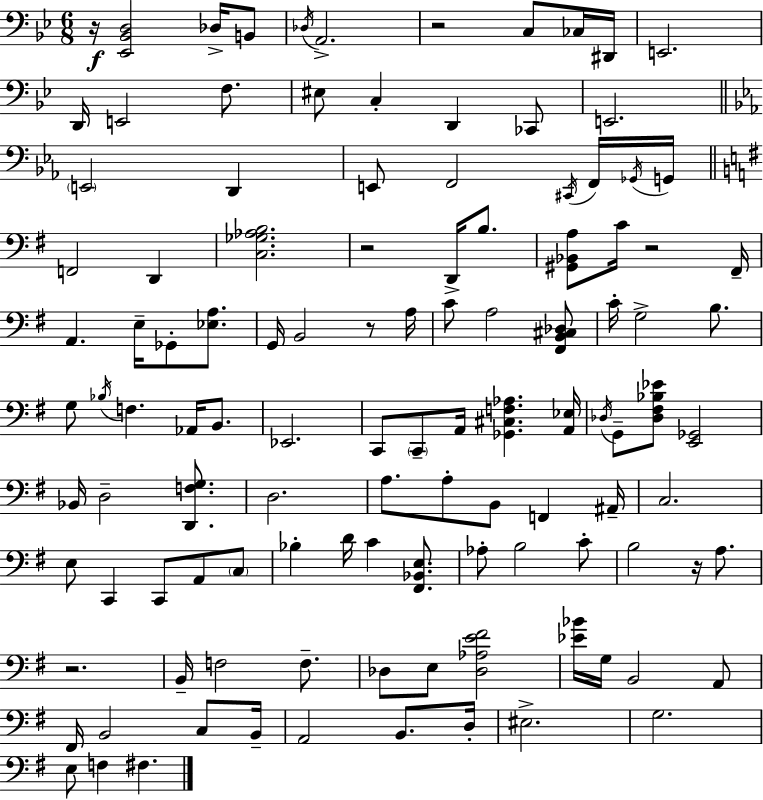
{
  \clef bass
  \numericTimeSignature
  \time 6/8
  \key bes \major
  r16\f <ees, bes, d>2 des16-> b,8 | \acciaccatura { des16 } a,2.-> | r2 c8 ces16 dis,16 | e,2. | \break d,16 e,2 f8. | eis8 c4-. d,4 ces,8 | e,2. | \bar "||" \break \key ees \major \parenthesize e,2 d,4 | e,8 f,2 \acciaccatura { cis,16 } f,16 \acciaccatura { ges,16 } g,16 | \bar "||" \break \key g \major f,2 d,4 | <c ges aes b>2. | r2 d,16-> b8. | <gis, bes, a>8 c'16 r2 fis,16-- | \break a,4. e16-- ges,8-. <ees a>8. | g,16 b,2 r8 a16 | c'8 a2 <fis, b, cis des>8 | c'16-. g2-> b8. | \break g8 \acciaccatura { bes16 } f4. aes,16 b,8. | ees,2. | c,8 \parenthesize c,8-- a,16 <ges, cis f aes>4. <a, ees>16 | \acciaccatura { des16 } g,8-- <des fis bes ees'>8 <e, ges,>2 | \break bes,16 d2-- <d, f g>8. | d2. | a8. a8-. b,8 f,4 ais,16-- | c2. | \break e8 c,4 c,8 a,8 \parenthesize c8 | bes4-. d'16 c'4 <fis, bes, e>8. | aes8-. b2 c'8-. | b2 r16 a8. | \break r2. | b,16-- f2 f8.-- | des8 e8 <des aes e' fis'>2 | <ees' bes'>16 g16 b,2 a,8 | \break fis,16 b,2 c8 b,16-- | a,2 b,8. d16-. | eis2.-> | g2. | \break e8 f4 fis4. | \bar "|."
}